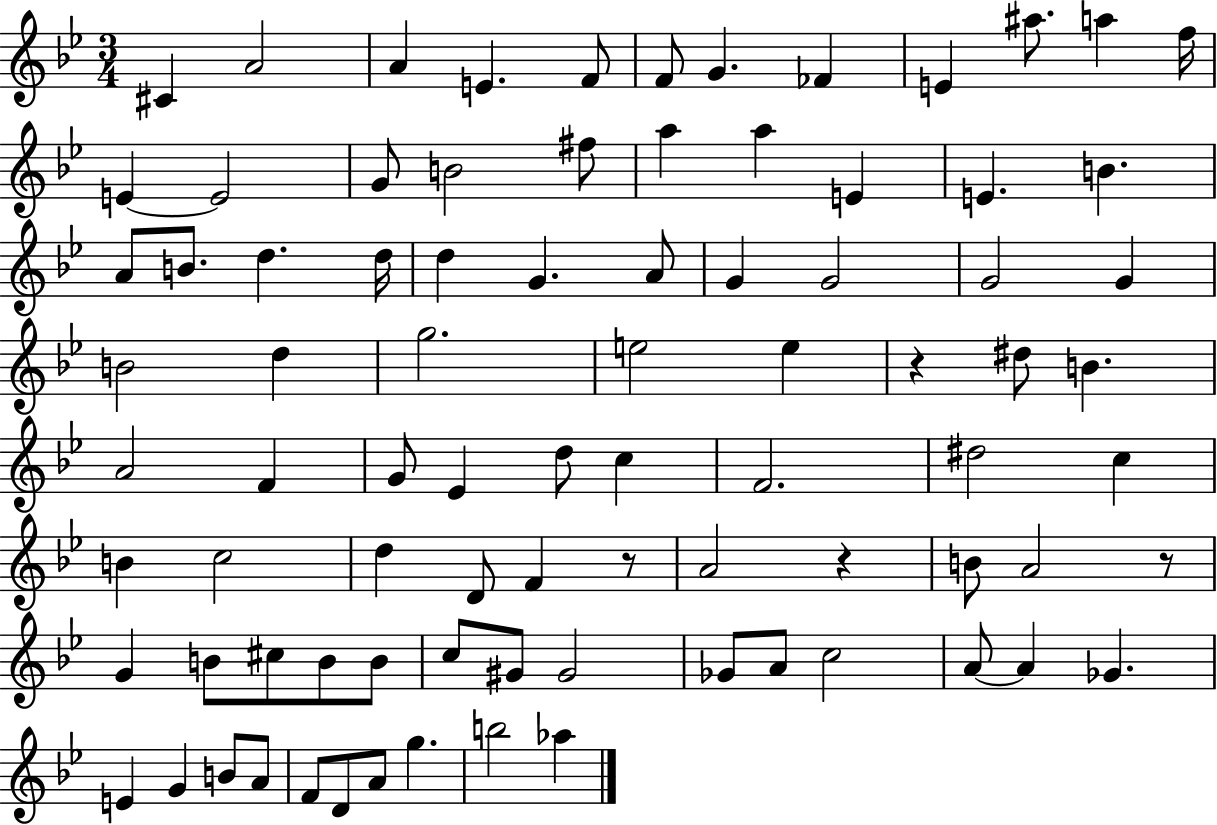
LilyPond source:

{
  \clef treble
  \numericTimeSignature
  \time 3/4
  \key bes \major
  cis'4 a'2 | a'4 e'4. f'8 | f'8 g'4. fes'4 | e'4 ais''8. a''4 f''16 | \break e'4~ e'2 | g'8 b'2 fis''8 | a''4 a''4 e'4 | e'4. b'4. | \break a'8 b'8. d''4. d''16 | d''4 g'4. a'8 | g'4 g'2 | g'2 g'4 | \break b'2 d''4 | g''2. | e''2 e''4 | r4 dis''8 b'4. | \break a'2 f'4 | g'8 ees'4 d''8 c''4 | f'2. | dis''2 c''4 | \break b'4 c''2 | d''4 d'8 f'4 r8 | a'2 r4 | b'8 a'2 r8 | \break g'4 b'8 cis''8 b'8 b'8 | c''8 gis'8 gis'2 | ges'8 a'8 c''2 | a'8~ a'4 ges'4. | \break e'4 g'4 b'8 a'8 | f'8 d'8 a'8 g''4. | b''2 aes''4 | \bar "|."
}